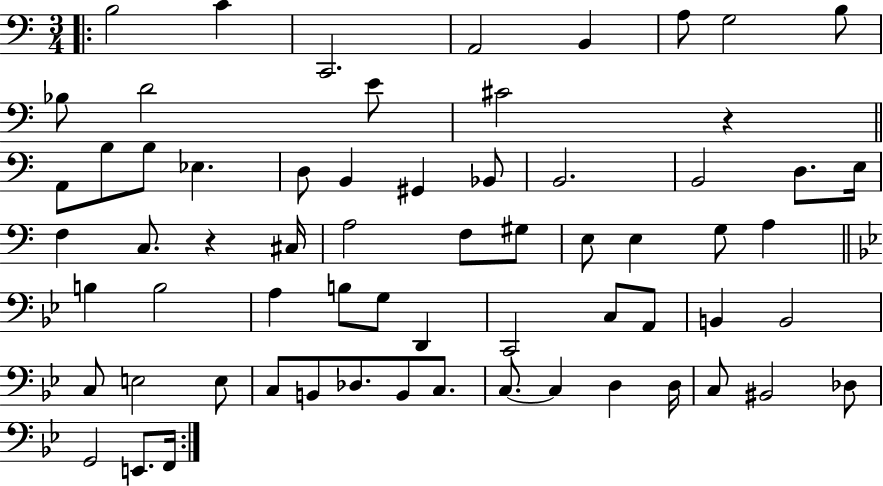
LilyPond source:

{
  \clef bass
  \numericTimeSignature
  \time 3/4
  \key c \major
  \repeat volta 2 { \bar ".|:" b2 c'4 | c,2. | a,2 b,4 | a8 g2 b8 | \break bes8 d'2 e'8 | cis'2 r4 | \bar "||" \break \key a \minor a,8 b8 b8 ees4. | d8 b,4 gis,4 bes,8 | b,2. | b,2 d8. e16 | \break f4 c8. r4 cis16 | a2 f8 gis8 | e8 e4 g8 a4 | \bar "||" \break \key bes \major b4 b2 | a4 b8 g8 d,4 | c,2 c8 a,8 | b,4 b,2 | \break c8 e2 e8 | c8 b,8 des8. b,8 c8. | c8.~ c4 d4 d16 | c8 bis,2 des8 | \break g,2 e,8. f,16 | }
}